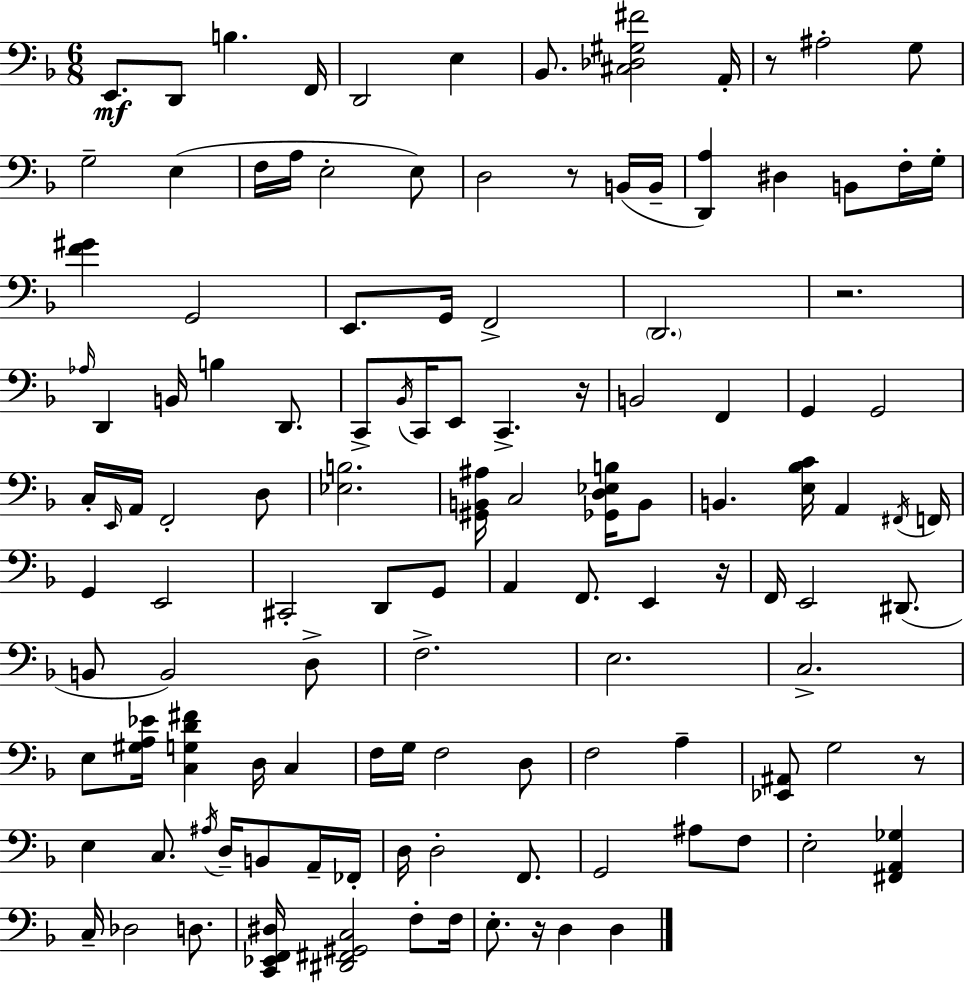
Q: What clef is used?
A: bass